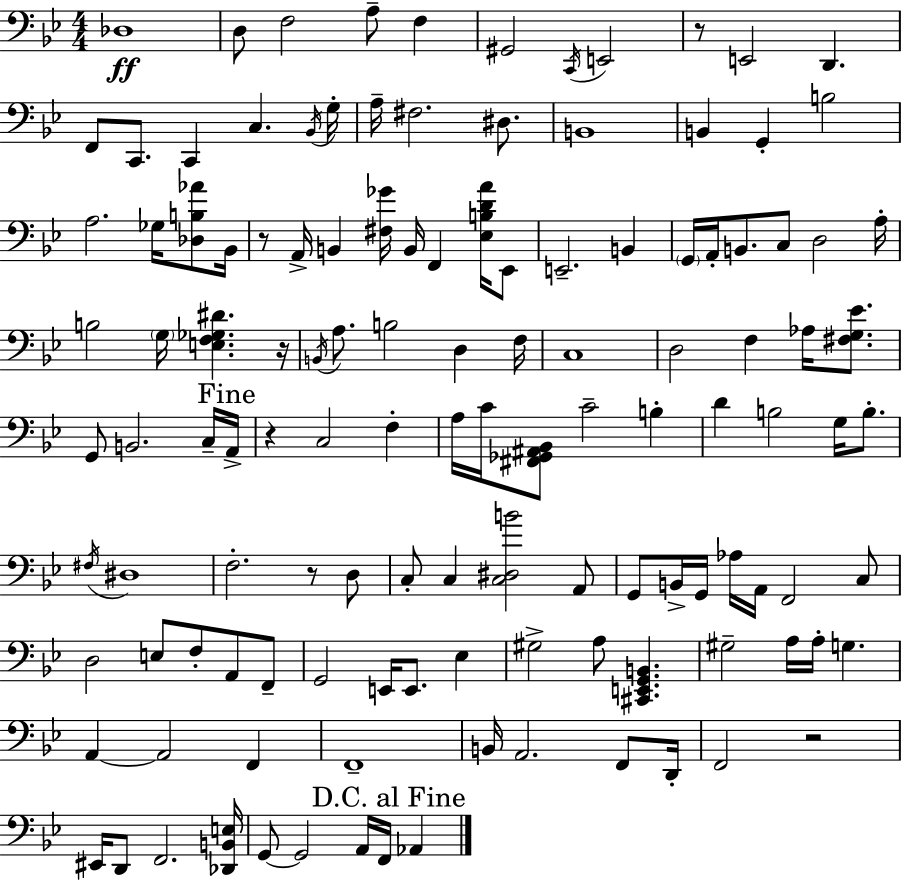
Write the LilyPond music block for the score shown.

{
  \clef bass
  \numericTimeSignature
  \time 4/4
  \key bes \major
  des1\ff | d8 f2 a8-- f4 | gis,2 \acciaccatura { c,16 } e,2 | r8 e,2 d,4. | \break f,8 c,8. c,4 c4. \acciaccatura { bes,16 } g16-. | a16-- fis2. dis8. | b,1 | b,4 g,4-. b2 | \break a2. ges16 <des b aes'>8 bes,16 | r8 a,16-> b,4 <fis ges'>16 b,16 f,4 <ees b d' a'>16 ees,8 | e,2.-- b,4 | \parenthesize g,16 a,16-. b,8. c8 d2 a16-. | \break b2 \parenthesize g16 <e f ges dis'>4. r16 | \acciaccatura { b,16 } a8. b2 d4 f16 | c1 | d2 f4 aes16 <fis g ees'>8. | \break g,8 b,2. c16-- a,16-> | \once \override Score.RehearsalMark.break-visibility = #begin-of-line-invisible \once \override Score.RehearsalMark.self-alignment-X = #RIGHT \mark "Fine" r4 c2 f4-. | a16 c'16 <fis, ges, ais, bes,>8 c'2-- b4-. | d'4 b2 g16 b8.-. | \break \acciaccatura { fis16 } dis1 | f2.-. r8 d8 | c8-. c4 <c dis b'>2 a,8 | g,8 b,16-> g,16 aes16 a,16 f,2 c8 | \break d2 e8 f8-. a,8 f,8-- | g,2 e,16 e,8. ees4 | gis2-> a8 <cis, e, g, b,>4. | gis2-- a16 a16-. g4. | \break a,4~ a,2 f,4 | f,1-- | b,16 a,2. f,8 d,16-. | f,2 r2 | \break eis,16 d,8 f,2. <des, b, e>16 | g,8~ g,2 a,16 f,16 aes,4 | \once \override Score.RehearsalMark.break-visibility = #begin-of-line-invisible \once \override Score.RehearsalMark.self-alignment-X = #RIGHT \mark "D.C. al Fine" \bar "|."
}